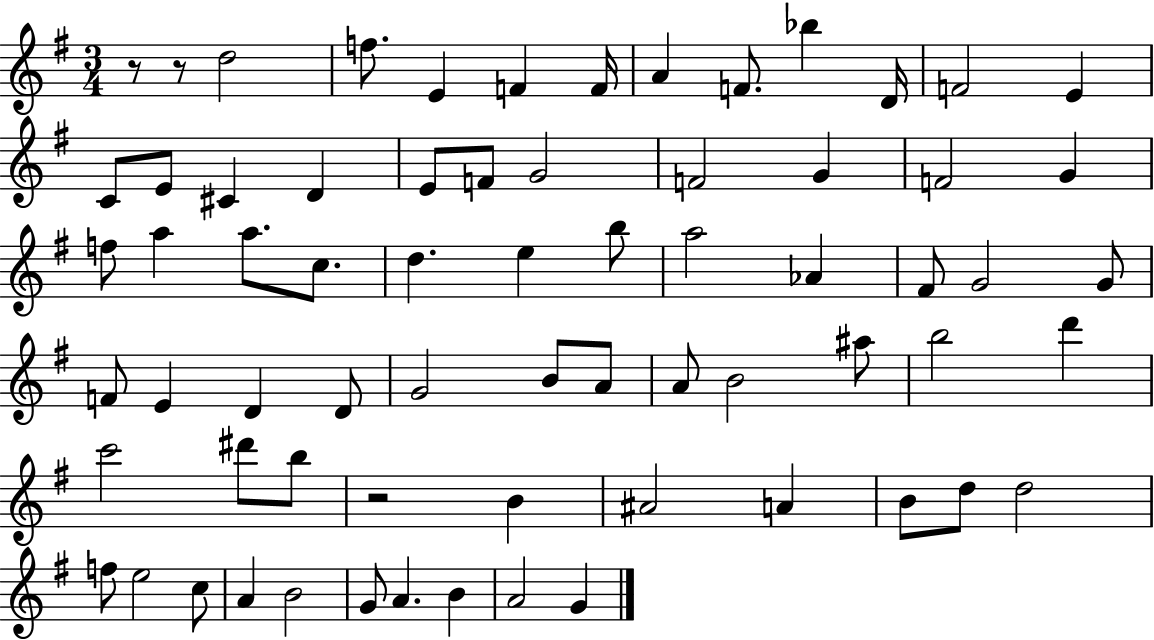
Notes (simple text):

R/e R/e D5/h F5/e. E4/q F4/q F4/s A4/q F4/e. Bb5/q D4/s F4/h E4/q C4/e E4/e C#4/q D4/q E4/e F4/e G4/h F4/h G4/q F4/h G4/q F5/e A5/q A5/e. C5/e. D5/q. E5/q B5/e A5/h Ab4/q F#4/e G4/h G4/e F4/e E4/q D4/q D4/e G4/h B4/e A4/e A4/e B4/h A#5/e B5/h D6/q C6/h D#6/e B5/e R/h B4/q A#4/h A4/q B4/e D5/e D5/h F5/e E5/h C5/e A4/q B4/h G4/e A4/q. B4/q A4/h G4/q